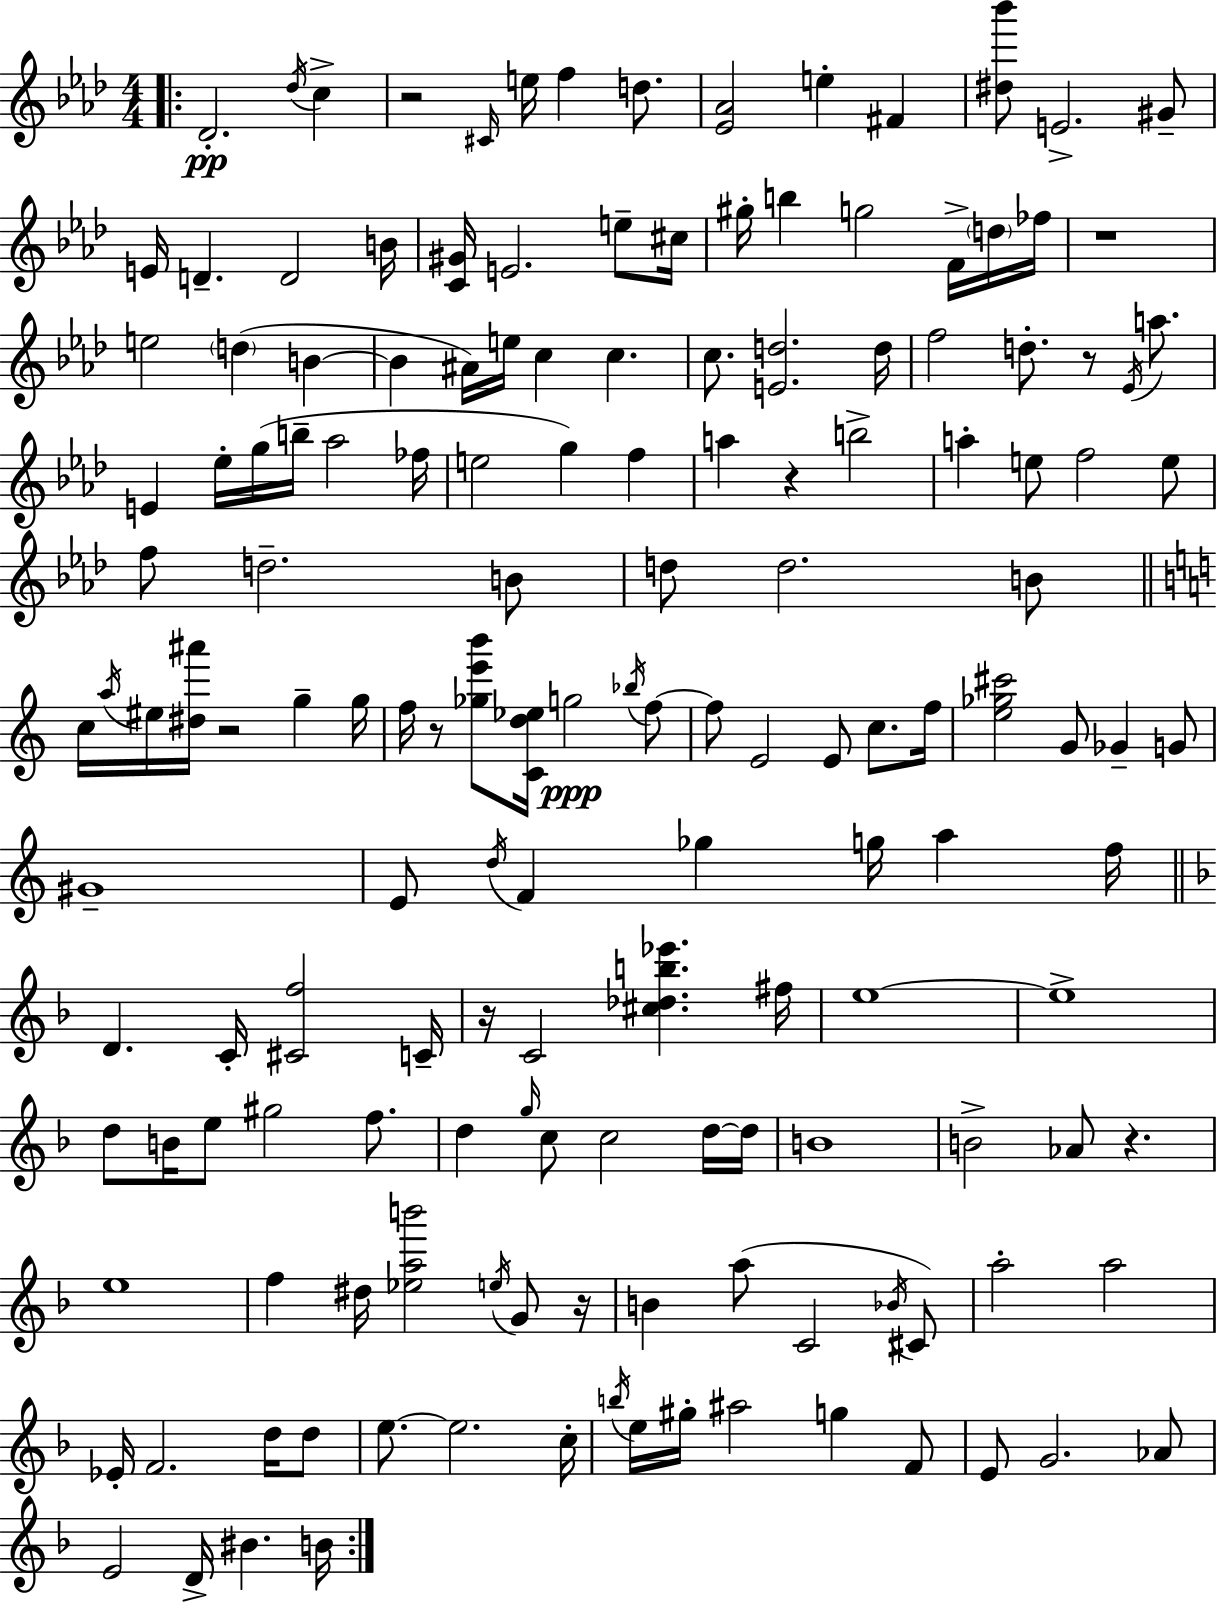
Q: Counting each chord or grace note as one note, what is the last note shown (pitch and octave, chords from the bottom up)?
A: B4